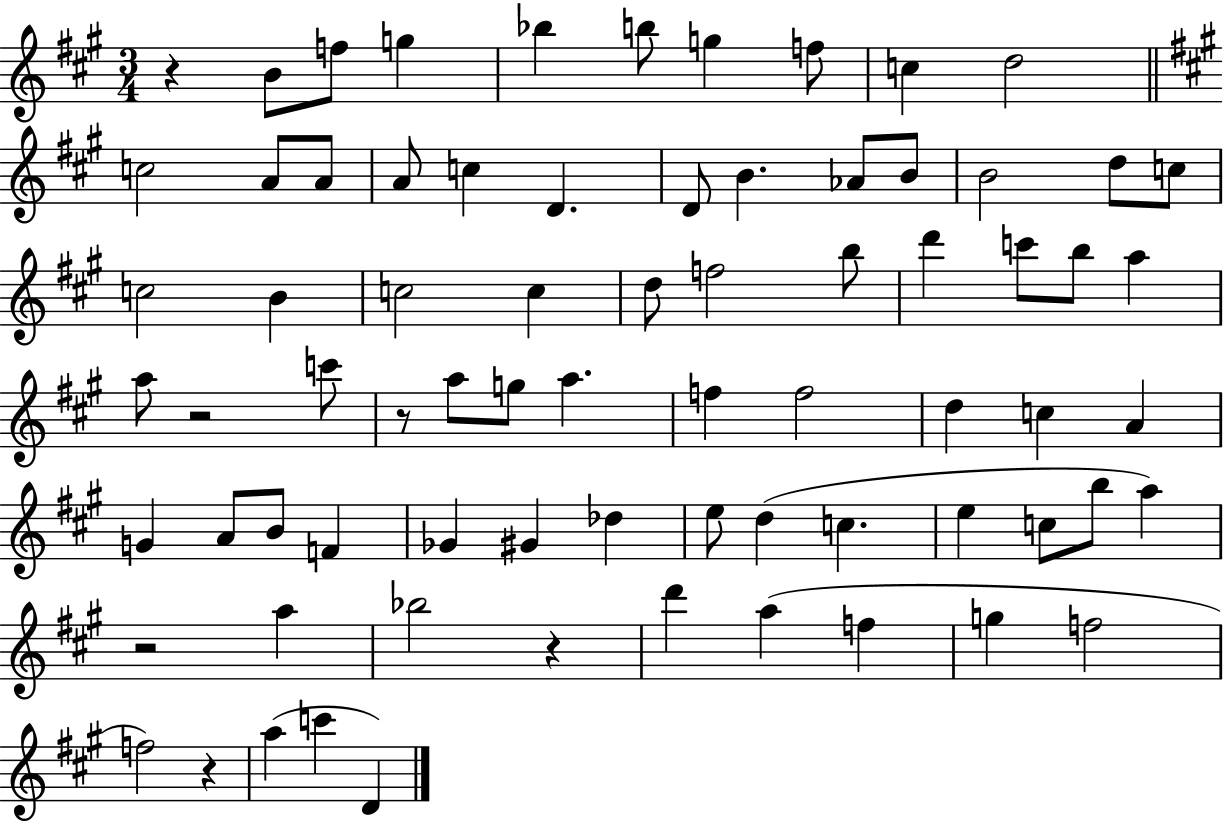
{
  \clef treble
  \numericTimeSignature
  \time 3/4
  \key a \major
  r4 b'8 f''8 g''4 | bes''4 b''8 g''4 f''8 | c''4 d''2 | \bar "||" \break \key a \major c''2 a'8 a'8 | a'8 c''4 d'4. | d'8 b'4. aes'8 b'8 | b'2 d''8 c''8 | \break c''2 b'4 | c''2 c''4 | d''8 f''2 b''8 | d'''4 c'''8 b''8 a''4 | \break a''8 r2 c'''8 | r8 a''8 g''8 a''4. | f''4 f''2 | d''4 c''4 a'4 | \break g'4 a'8 b'8 f'4 | ges'4 gis'4 des''4 | e''8 d''4( c''4. | e''4 c''8 b''8 a''4) | \break r2 a''4 | bes''2 r4 | d'''4 a''4( f''4 | g''4 f''2 | \break f''2) r4 | a''4( c'''4 d'4) | \bar "|."
}